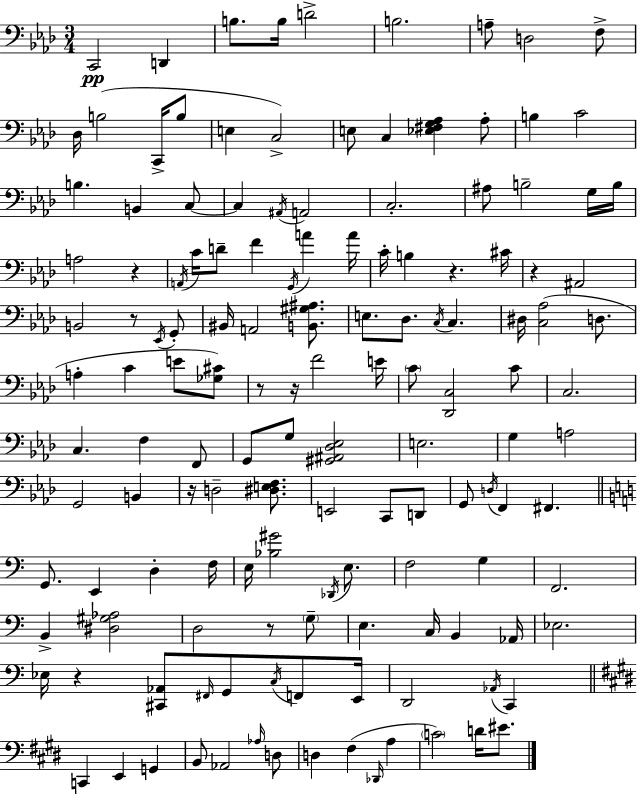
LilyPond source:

{
  \clef bass
  \numericTimeSignature
  \time 3/4
  \key aes \major
  c,2\pp d,4 | b8. b16 d'2-> | b2. | a8-- d2 f8-> | \break des16 b2( c,16-> b8 | e4 c2->) | e8 c4 <ees fis g aes>4 aes8-. | b4 c'2 | \break b4. b,4 c8~ | c4 \acciaccatura { ais,16 } a,2 | c2.-. | ais8 b2-- g16 b16 | \break a2 r4 | \acciaccatura { a,16 } c'16 d'8-- f'4 \acciaccatura { g,16 } a'4 a'16 | c'16-. b4 r4. cis'16 | r4 ais,2 | \break b,2 r8 \acciaccatura { ees,16 } g,8-. | bis,16 a,2 <b, gis ais>8. | e8. des8. \acciaccatura { c16 } c4. | dis16 <c aes>2( d8. | \break a4-. c'4 e'8 <ges cis'>8) | r8 r16 f'2 e'16 | \parenthesize c'8 <des, c>2 c'8 | c2. | \break c4. f4 f,8 | g,8 g8 <gis, ais, des ees>2 | e2. | g4 a2 | \break g,2 b,4 | r16 d2-- <dis e f>8. | e,2 c,8 d,8 | g,8 \acciaccatura { d16 } f,4 fis,4. | \break \bar "||" \break \key c \major g,8. e,4 d4-. f16 | e16 <bes gis'>2 \acciaccatura { des,16 } e8. | f2 g4 | f,2. | \break b,4-> <dis gis aes>2 | d2 r8 \parenthesize g8-- | e4. c16 b,4 aes,16 | ees2. | \break ees16 r4 <cis, aes,>8 \grace { fis,16 } g,8 \acciaccatura { c16 } f,8 e,16 | d,2 \acciaccatura { aes,16 } c,4 | \bar "||" \break \key e \major c,4 e,4 g,4 | b,8 aes,2 \grace { aes16 } d8 | d4 fis4( \grace { des,16 } a4 | \parenthesize c'2) d'16 eis'8. | \break \bar "|."
}